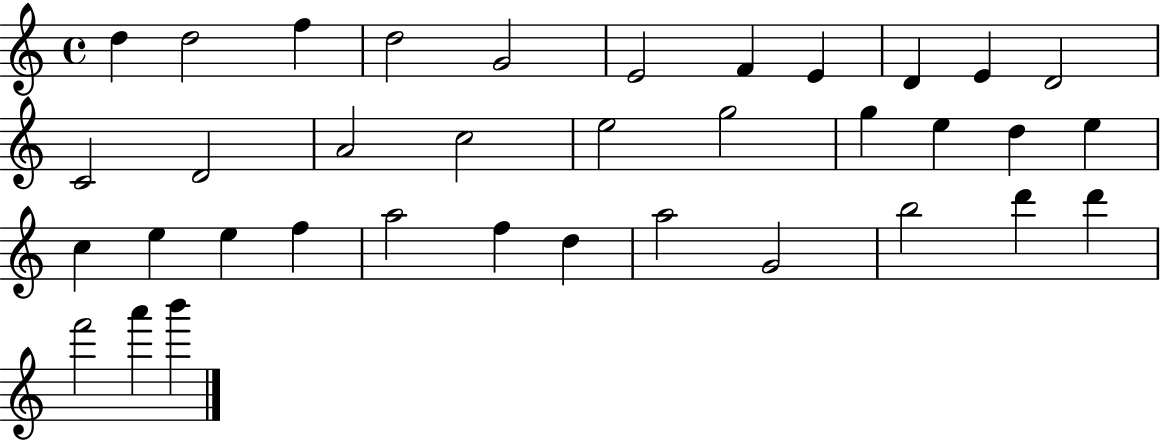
D5/q D5/h F5/q D5/h G4/h E4/h F4/q E4/q D4/q E4/q D4/h C4/h D4/h A4/h C5/h E5/h G5/h G5/q E5/q D5/q E5/q C5/q E5/q E5/q F5/q A5/h F5/q D5/q A5/h G4/h B5/h D6/q D6/q F6/h A6/q B6/q